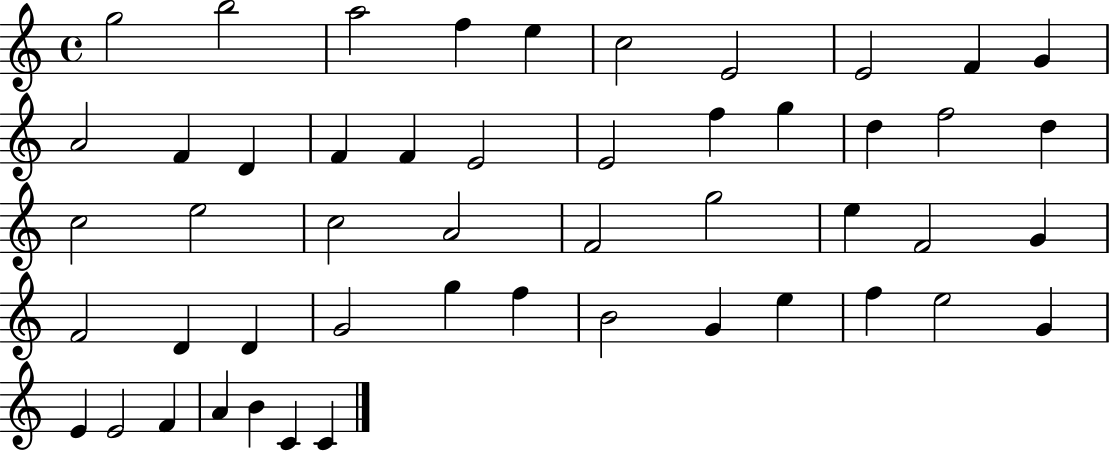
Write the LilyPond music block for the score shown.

{
  \clef treble
  \time 4/4
  \defaultTimeSignature
  \key c \major
  g''2 b''2 | a''2 f''4 e''4 | c''2 e'2 | e'2 f'4 g'4 | \break a'2 f'4 d'4 | f'4 f'4 e'2 | e'2 f''4 g''4 | d''4 f''2 d''4 | \break c''2 e''2 | c''2 a'2 | f'2 g''2 | e''4 f'2 g'4 | \break f'2 d'4 d'4 | g'2 g''4 f''4 | b'2 g'4 e''4 | f''4 e''2 g'4 | \break e'4 e'2 f'4 | a'4 b'4 c'4 c'4 | \bar "|."
}